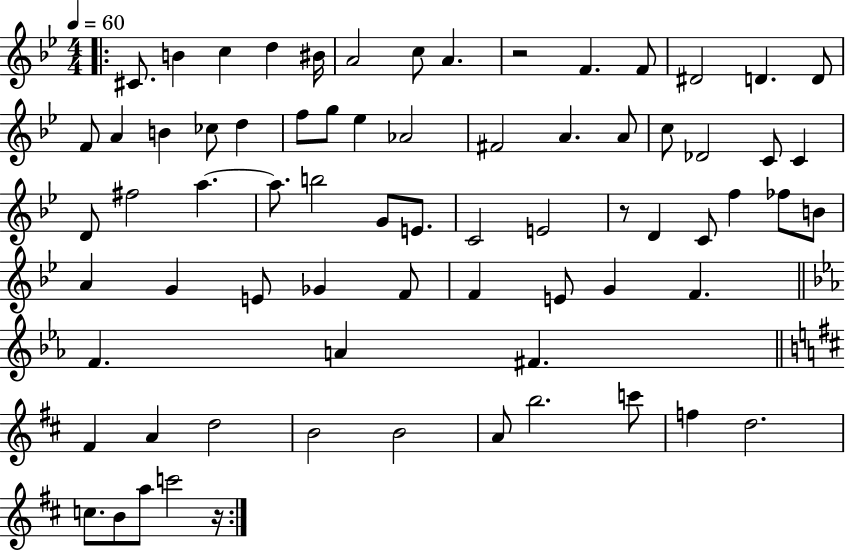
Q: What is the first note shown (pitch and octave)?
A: C#4